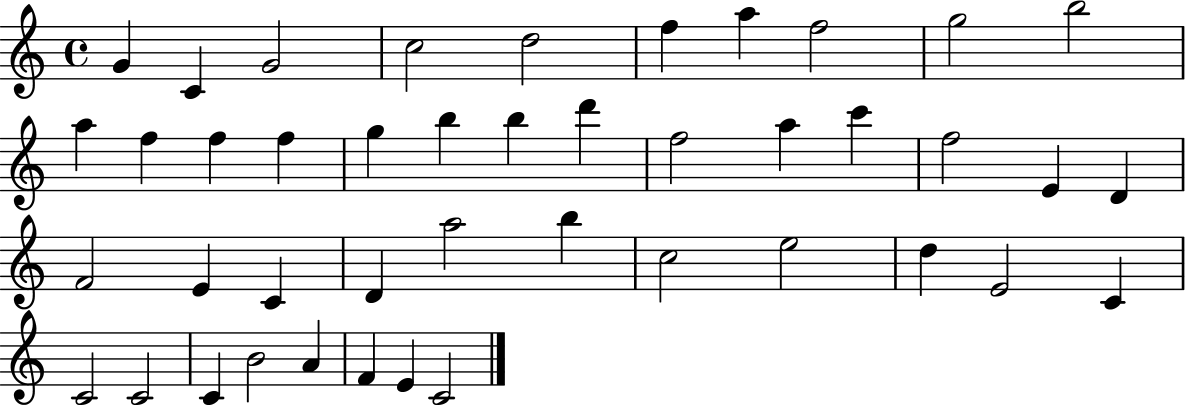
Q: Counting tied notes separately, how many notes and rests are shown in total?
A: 43